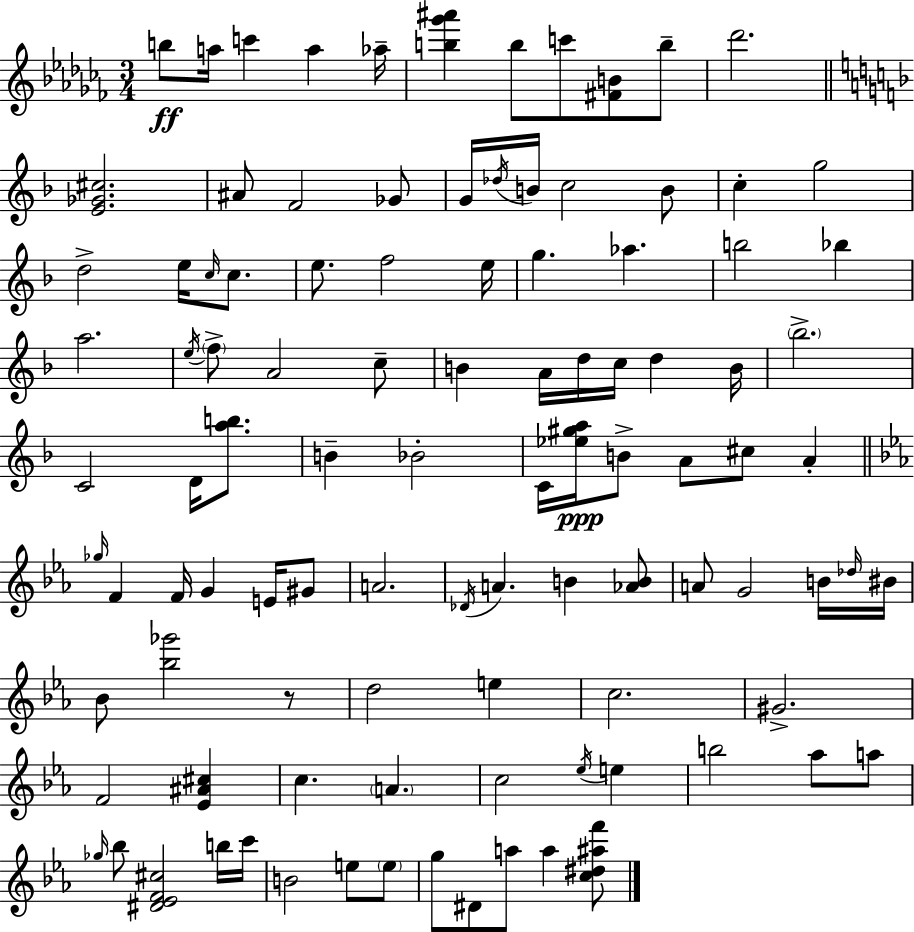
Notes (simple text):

B5/e A5/s C6/q A5/q Ab5/s [B5,Gb6,A#6]/q B5/e C6/e [F#4,B4]/e B5/e Db6/h. [E4,Gb4,C#5]/h. A#4/e F4/h Gb4/e G4/s {Db5/s} B4/s C5/h B4/e C5/q G5/h D5/h E5/s {C5/s} C5/e. E5/e. F5/h E5/s G5/q. Ab5/q. B5/h Bb5/q A5/h. {E5/s} F5/e A4/h C5/e B4/q A4/s D5/s C5/s D5/q B4/s Bb5/h. C4/h D4/s [A5,B5]/e. B4/q Bb4/h C4/s [Eb5,G#5,A5]/s B4/e A4/e C#5/e A4/q {Gb5/s} F4/q F4/s G4/q E4/s G#4/e A4/h. {Db4/s} A4/q. B4/q [Ab4,B4]/e A4/e G4/h B4/s {Db5/s} B#4/s Bb4/e [Bb5,Gb6]/h R/e D5/h E5/q C5/h. G#4/h. F4/h [Eb4,A#4,C#5]/q C5/q. A4/q. C5/h {Eb5/s} E5/q B5/h Ab5/e A5/e {Gb5/s} Bb5/e [D#4,Eb4,F4,C#5]/h B5/s C6/s B4/h E5/e E5/e G5/e D#4/e A5/e A5/q [C5,D#5,A#5,F6]/e